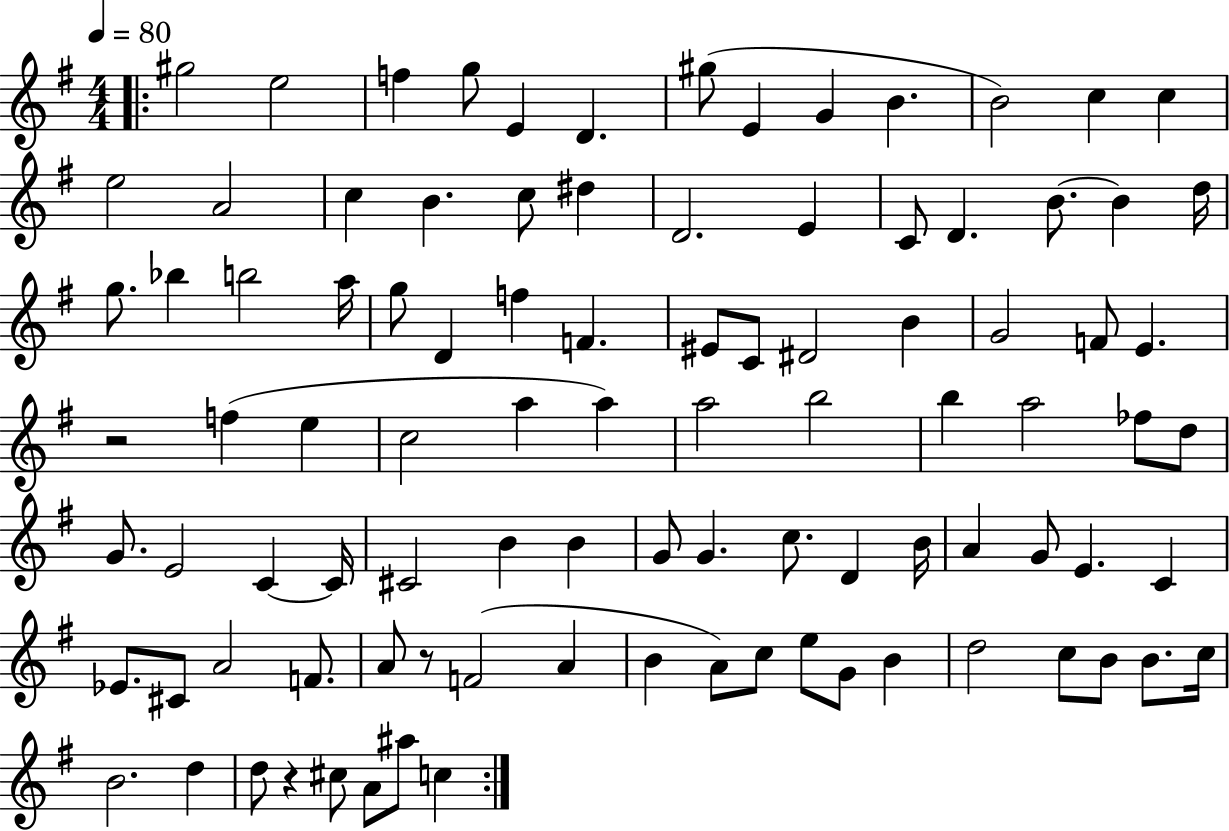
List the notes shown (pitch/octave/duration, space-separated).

G#5/h E5/h F5/q G5/e E4/q D4/q. G#5/e E4/q G4/q B4/q. B4/h C5/q C5/q E5/h A4/h C5/q B4/q. C5/e D#5/q D4/h. E4/q C4/e D4/q. B4/e. B4/q D5/s G5/e. Bb5/q B5/h A5/s G5/e D4/q F5/q F4/q. E#4/e C4/e D#4/h B4/q G4/h F4/e E4/q. R/h F5/q E5/q C5/h A5/q A5/q A5/h B5/h B5/q A5/h Fb5/e D5/e G4/e. E4/h C4/q C4/s C#4/h B4/q B4/q G4/e G4/q. C5/e. D4/q B4/s A4/q G4/e E4/q. C4/q Eb4/e. C#4/e A4/h F4/e. A4/e R/e F4/h A4/q B4/q A4/e C5/e E5/e G4/e B4/q D5/h C5/e B4/e B4/e. C5/s B4/h. D5/q D5/e R/q C#5/e A4/e A#5/e C5/q